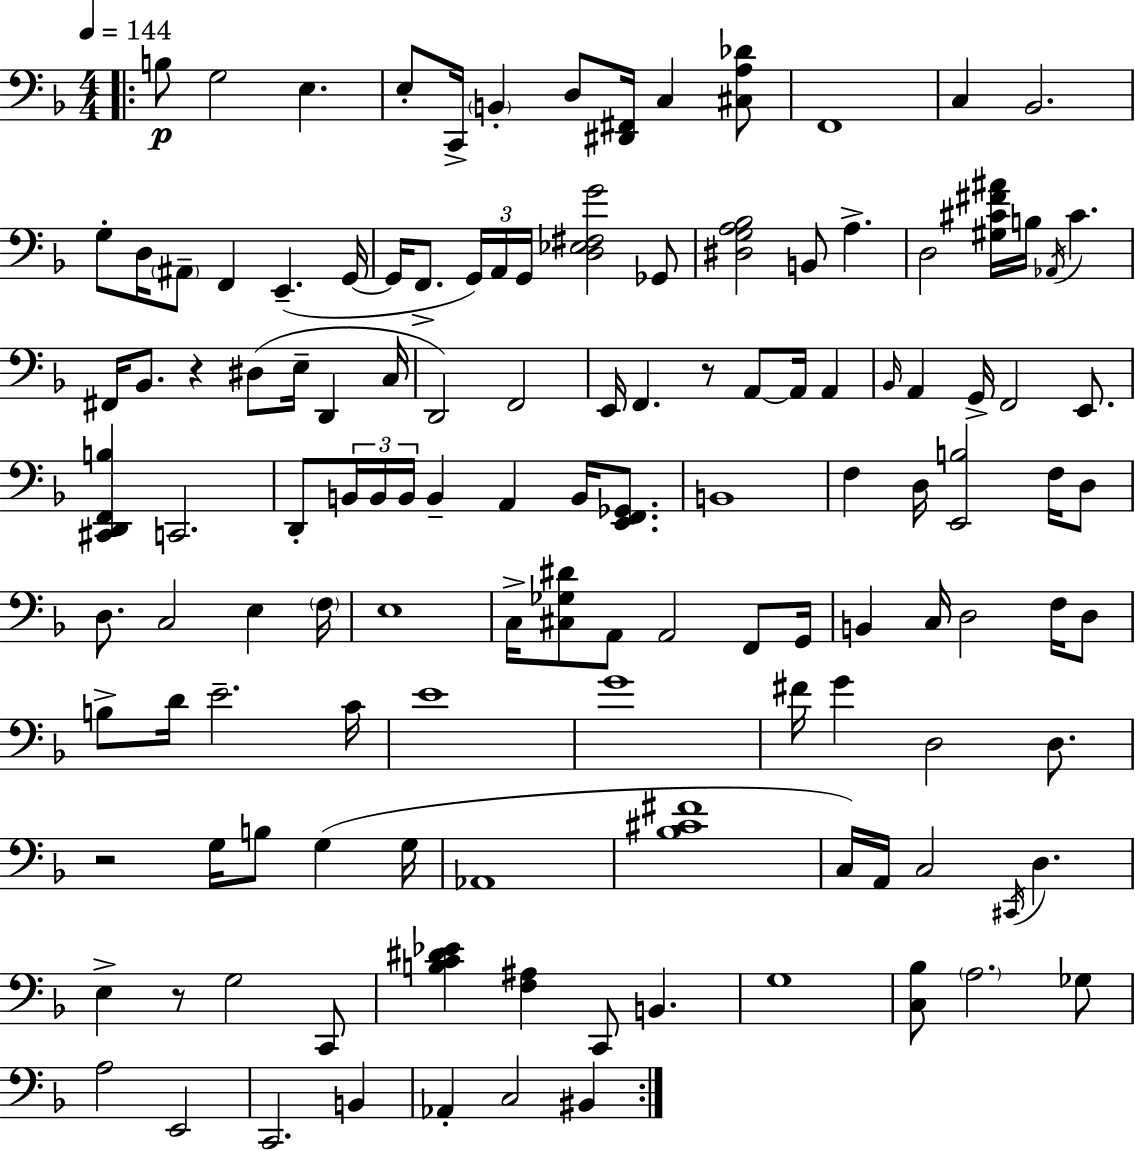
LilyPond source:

{
  \clef bass
  \numericTimeSignature
  \time 4/4
  \key f \major
  \tempo 4 = 144
  \repeat volta 2 { \bar ".|:" b8\p g2 e4. | e8-. c,16-> \parenthesize b,4-. d8 <dis, fis,>16 c4 <cis a des'>8 | f,1 | c4 bes,2. | \break g8-. d16 \parenthesize ais,8-- f,4 e,4.--( g,16~ | g,16 f,8.-> \tuplet 3/2 { g,16) a,16 g,16 } <d ees fis g'>2 ges,8 | <dis g a bes>2 b,8 a4.-> | d2 <gis cis' fis' ais'>16 b16 \acciaccatura { aes,16 } cis'4. | \break fis,16 bes,8. r4 dis8( e16-- d,4 c16 | d,2) f,2 | e,16 f,4. r8 a,8~ a,16 a,4 | \grace { bes,16 } a,4 g,16-> f,2 e,8. | \break <cis, d, f, b>4 c,2. | d,8-. \tuplet 3/2 { b,16 b,16 b,16 } b,4-- a,4 b,16 <e, f, ges,>8. | b,1 | f4 d16 <e, b>2 f16 d8 | \break d8. c2 e4 \parenthesize f16 | e1 | c16-> <cis ges dis'>8 a,8 a,2 f,8 g,16 | b,4 c16 d2 f16 d8 | \break b8-> d'16 e'2.-- c'16 | e'1 | g'1 | fis'16 g'4 d2 d8. | \break r2 g16 b8 g4( g16 | aes,1 | <bes cis' fis'>1 | c16) a,16 c2 \acciaccatura { cis,16 } d4. | \break e4-> r8 g2 c,8 | <b c' dis' ees'>4 <f ais>4 c,8 b,4. | g1 | <c bes>8 \parenthesize a2. ges8 | \break a2 e,2 | c,2. b,4 | aes,4-. c2 bis,4 | }
}